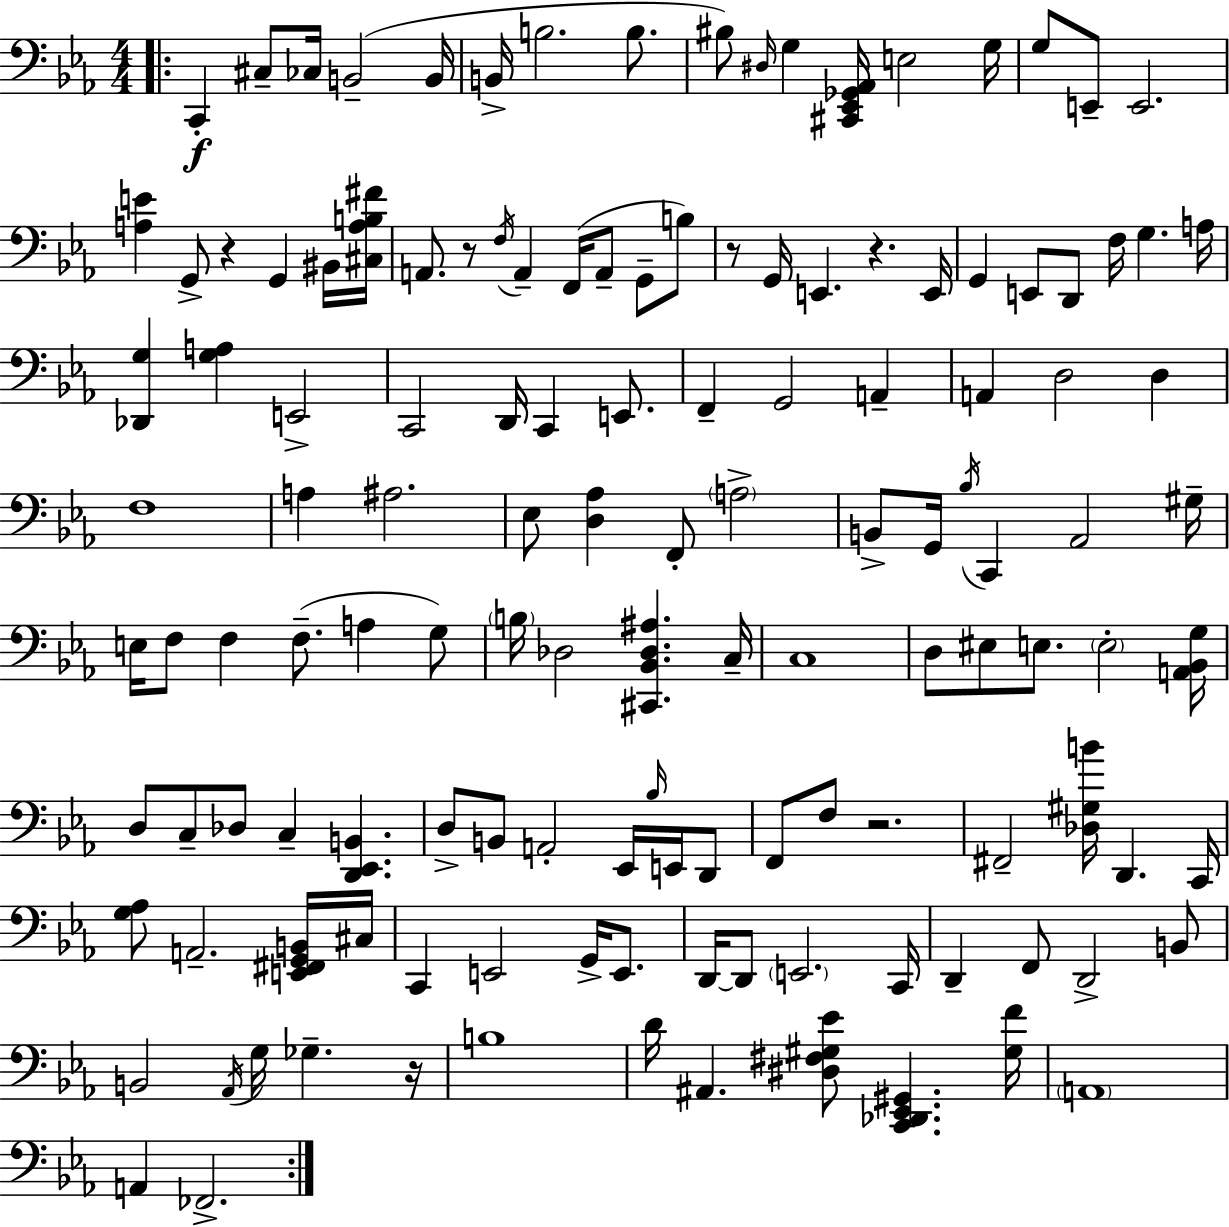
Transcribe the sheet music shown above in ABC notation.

X:1
T:
M:4/4
L:1/8
K:Eb clef=bass
|: !f!.C,,2 !tenuto!^C, _C,/2 (!tenuto!=B,,4 =B,,/2 | !accent!=B,,/2 =B,6 =B,3/2 | ^B,) {^D,/2} G,2 [^C,,E,,_G,,A,,]/2 =E,4 =G,/2 | G, !tenuto!=E,, =E,,6 |
[=A,=E]2 !accent!G,, z2 G,,2 ^B,,/2 [^C,=A,=B,^F]/2 | =A,,3/2 z {/F,/2} !tenuto!=A,,2 (F,,/2 !tenuto!=A,, !tenuto!G,, =B,) | z G,,/2 =E,,3 z3 =E,,/2 | G,,2 =E,, D,, F,/2 G,3 =A,/2 |
[_D,,G,]2 [G,=A,]2 !accent!=E,,4 | C,,4 D,,/2 C,,2 =E,,3/2 | !tenuto!F,,2 G,,4 !tenuto!=A,,2 | =A,,2 D,4 D,2 |
F,8 | =A,2 ^A,6 | E, [D,A,]2 .F,, !accent!=A,4 | !accent!=B,, G,,/2 {/_B,/2} C,,2 A,,4 !tenuto!^G,/2 |
=E,/2 F, F,2 (!tenuto!F,3/2 =A,2 G,) | =B,/2 _D,4 [^C,,_B,,_D,^A,]3 !tenuto!=C,/2 | C,8 | D, ^E, =E,3/2 .=E,4 [=A,,B,,G,]/2 |
D, !tenuto!C, _D, !tenuto!C,2 [=D,,E,,=B,,]3 | !accent!D, =B,, .=A,,4 E,,/2 {_B,/2} =E,,/2 D,, | F,, F, z6 | !tenuto!^F,,4 [_D,^G,=B]/2 =D,,3 C,,/2 |
[G,A,] !tenuto!=A,,6 [=E,,^F,,G,,=B,,]/2 ^C,/2 | C,,2 =E,,4 !accent!G,,/2 =E,,3/2 | D,,/2- D,, =E,,6 C,,/2 | !tenuto!D,,2 F,, !accent!D,,4 =B,, |
=B,,4 {/A,,/2} G,/2 !tenuto!_G,3 z/2 | =B,8 | D/2 ^A,,3 [^D,^F,^G,E] [C,,_D,,E,,^G,,]3 [^G,=F]/2 | =A,,8 |
=A,,2 !accent!_F,,6 :|